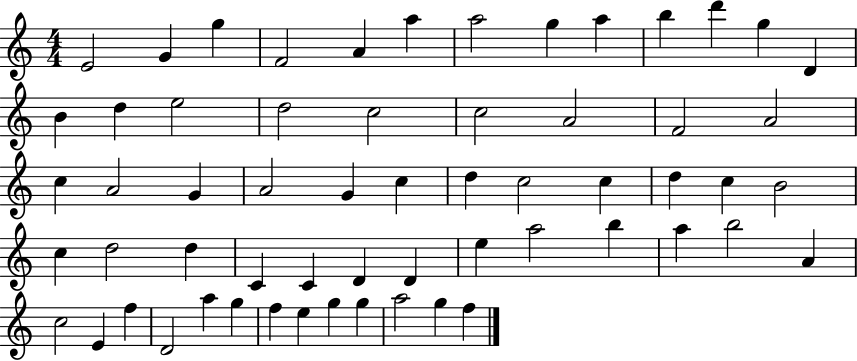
{
  \clef treble
  \numericTimeSignature
  \time 4/4
  \key c \major
  e'2 g'4 g''4 | f'2 a'4 a''4 | a''2 g''4 a''4 | b''4 d'''4 g''4 d'4 | \break b'4 d''4 e''2 | d''2 c''2 | c''2 a'2 | f'2 a'2 | \break c''4 a'2 g'4 | a'2 g'4 c''4 | d''4 c''2 c''4 | d''4 c''4 b'2 | \break c''4 d''2 d''4 | c'4 c'4 d'4 d'4 | e''4 a''2 b''4 | a''4 b''2 a'4 | \break c''2 e'4 f''4 | d'2 a''4 g''4 | f''4 e''4 g''4 g''4 | a''2 g''4 f''4 | \break \bar "|."
}